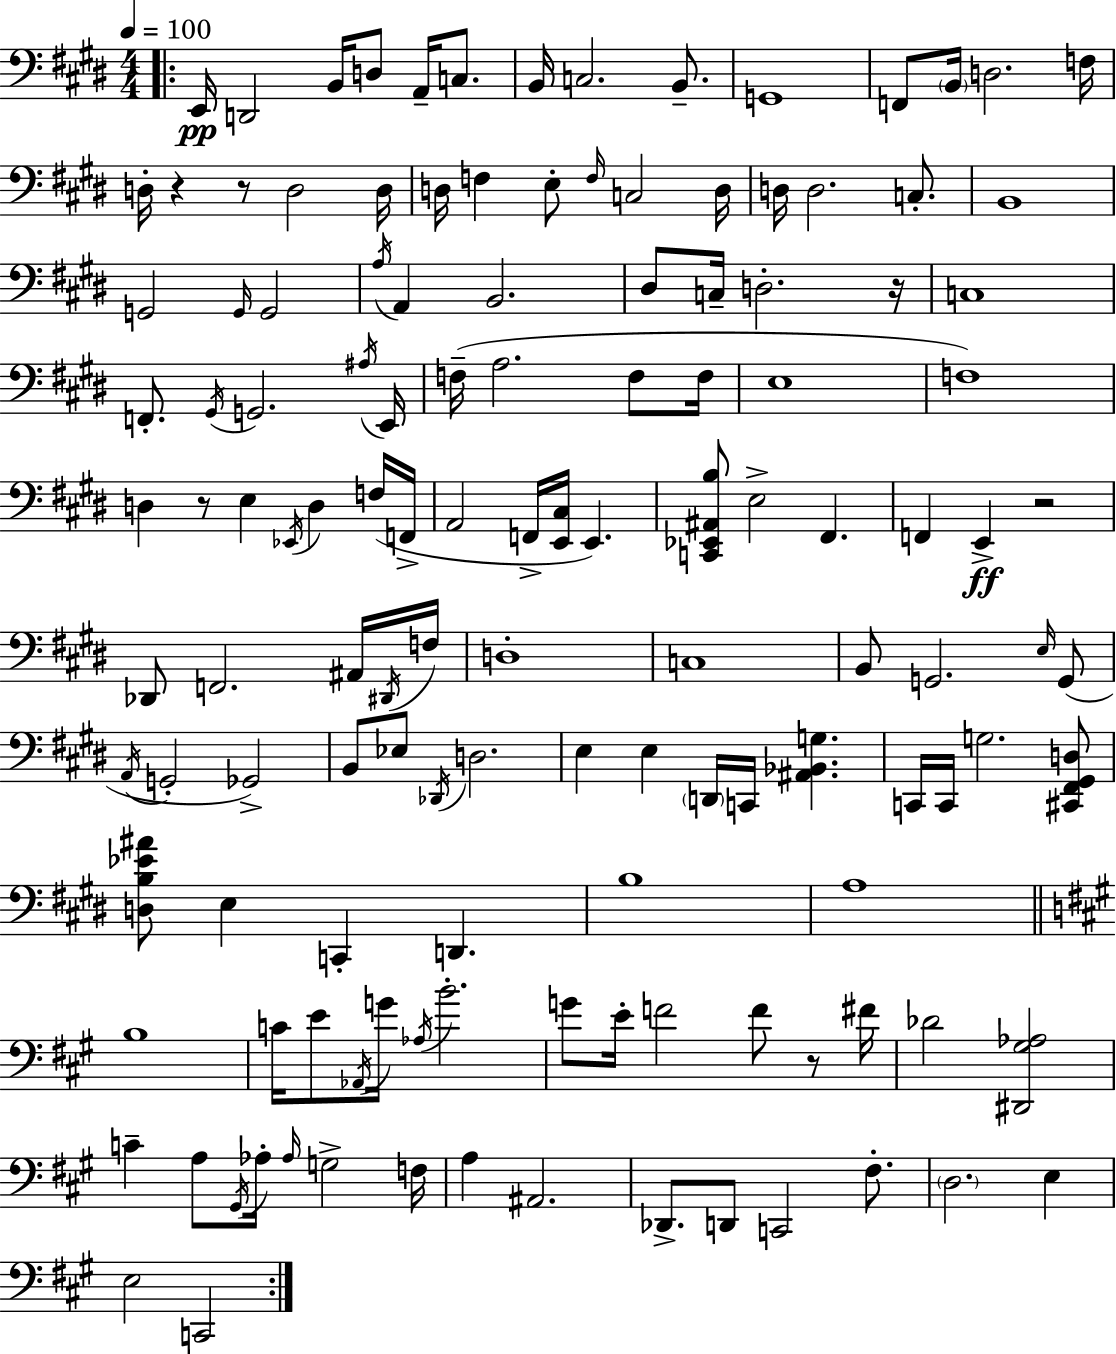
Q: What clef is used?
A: bass